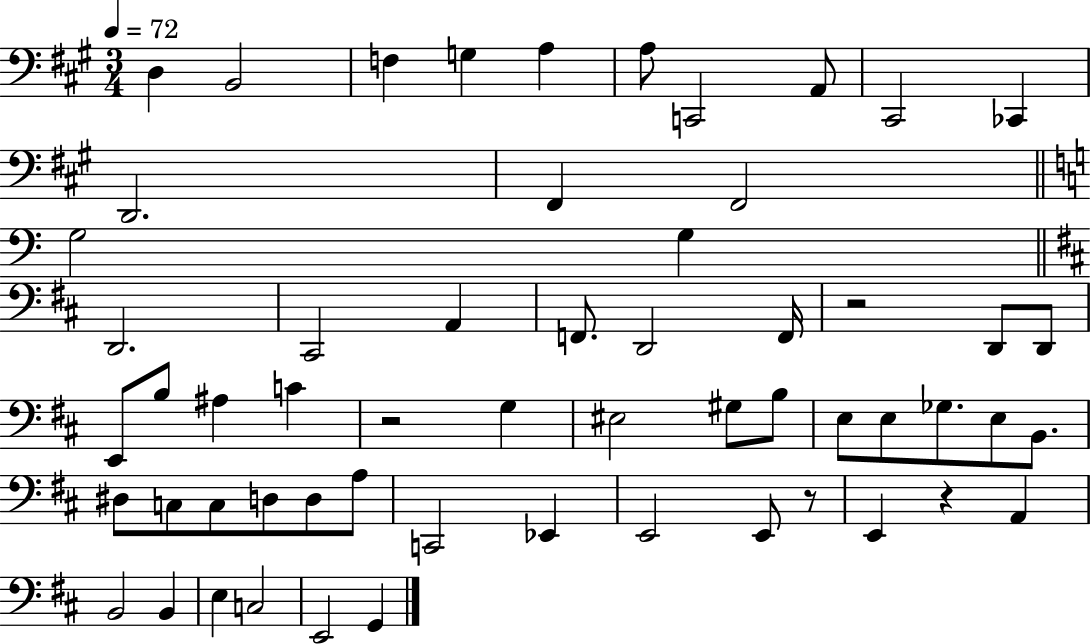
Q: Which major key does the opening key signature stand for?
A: A major